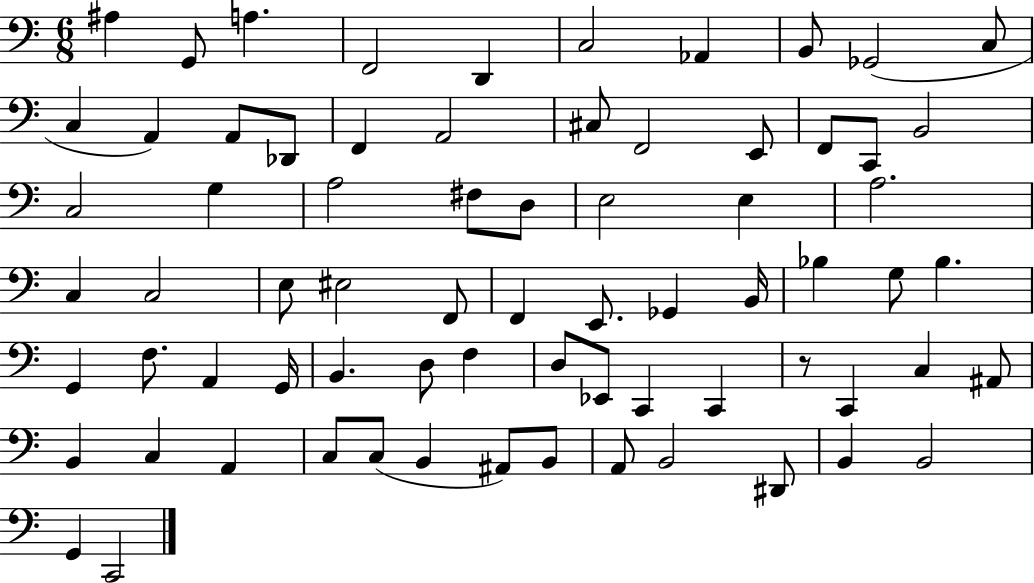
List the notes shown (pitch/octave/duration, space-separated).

A#3/q G2/e A3/q. F2/h D2/q C3/h Ab2/q B2/e Gb2/h C3/e C3/q A2/q A2/e Db2/e F2/q A2/h C#3/e F2/h E2/e F2/e C2/e B2/h C3/h G3/q A3/h F#3/e D3/e E3/h E3/q A3/h. C3/q C3/h E3/e E#3/h F2/e F2/q E2/e. Gb2/q B2/s Bb3/q G3/e Bb3/q. G2/q F3/e. A2/q G2/s B2/q. D3/e F3/q D3/e Eb2/e C2/q C2/q R/e C2/q C3/q A#2/e B2/q C3/q A2/q C3/e C3/e B2/q A#2/e B2/e A2/e B2/h D#2/e B2/q B2/h G2/q C2/h